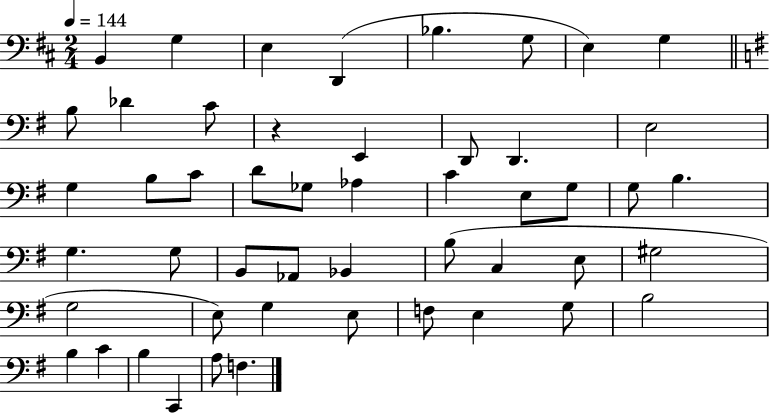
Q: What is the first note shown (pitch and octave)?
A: B2